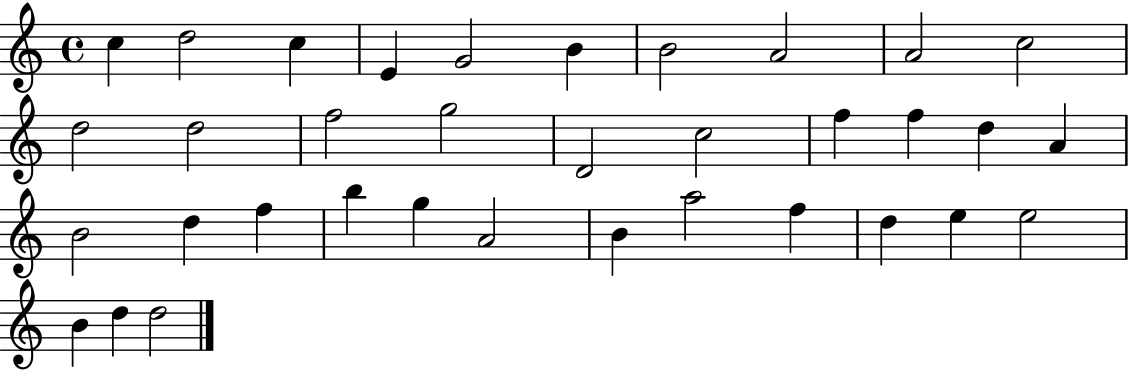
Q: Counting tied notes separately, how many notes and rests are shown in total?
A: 35